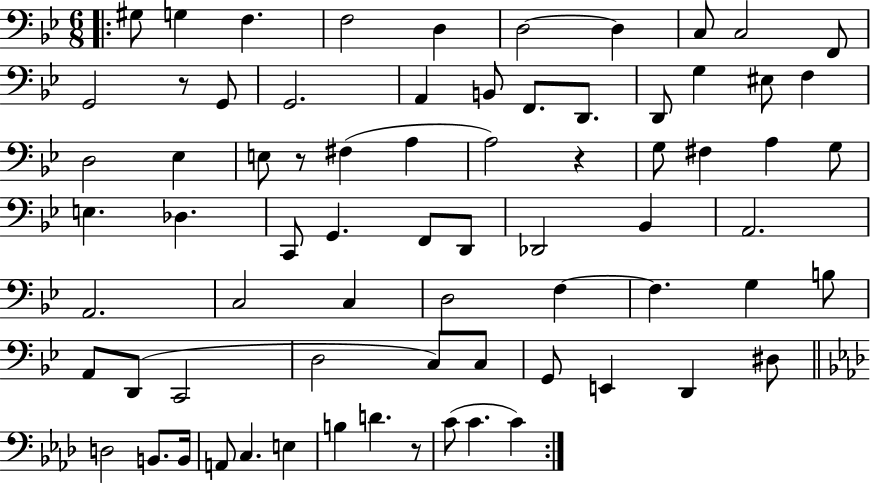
G#3/e G3/q F3/q. F3/h D3/q D3/h D3/q C3/e C3/h F2/e G2/h R/e G2/e G2/h. A2/q B2/e F2/e. D2/e. D2/e G3/q E#3/e F3/q D3/h Eb3/q E3/e R/e F#3/q A3/q A3/h R/q G3/e F#3/q A3/q G3/e E3/q. Db3/q. C2/e G2/q. F2/e D2/e Db2/h Bb2/q A2/h. A2/h. C3/h C3/q D3/h F3/q F3/q. G3/q B3/e A2/e D2/e C2/h D3/h C3/e C3/e G2/e E2/q D2/q D#3/e D3/h B2/e. B2/s A2/e C3/q. E3/q B3/q D4/q. R/e C4/e C4/q. C4/q